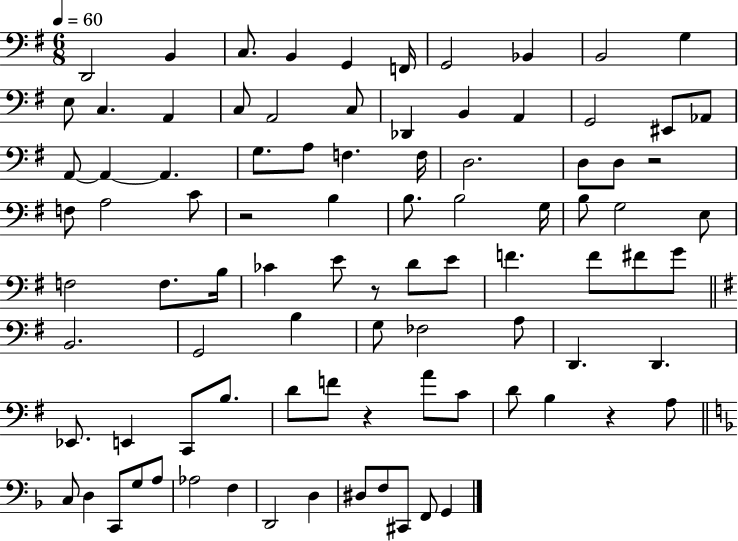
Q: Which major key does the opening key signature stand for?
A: G major